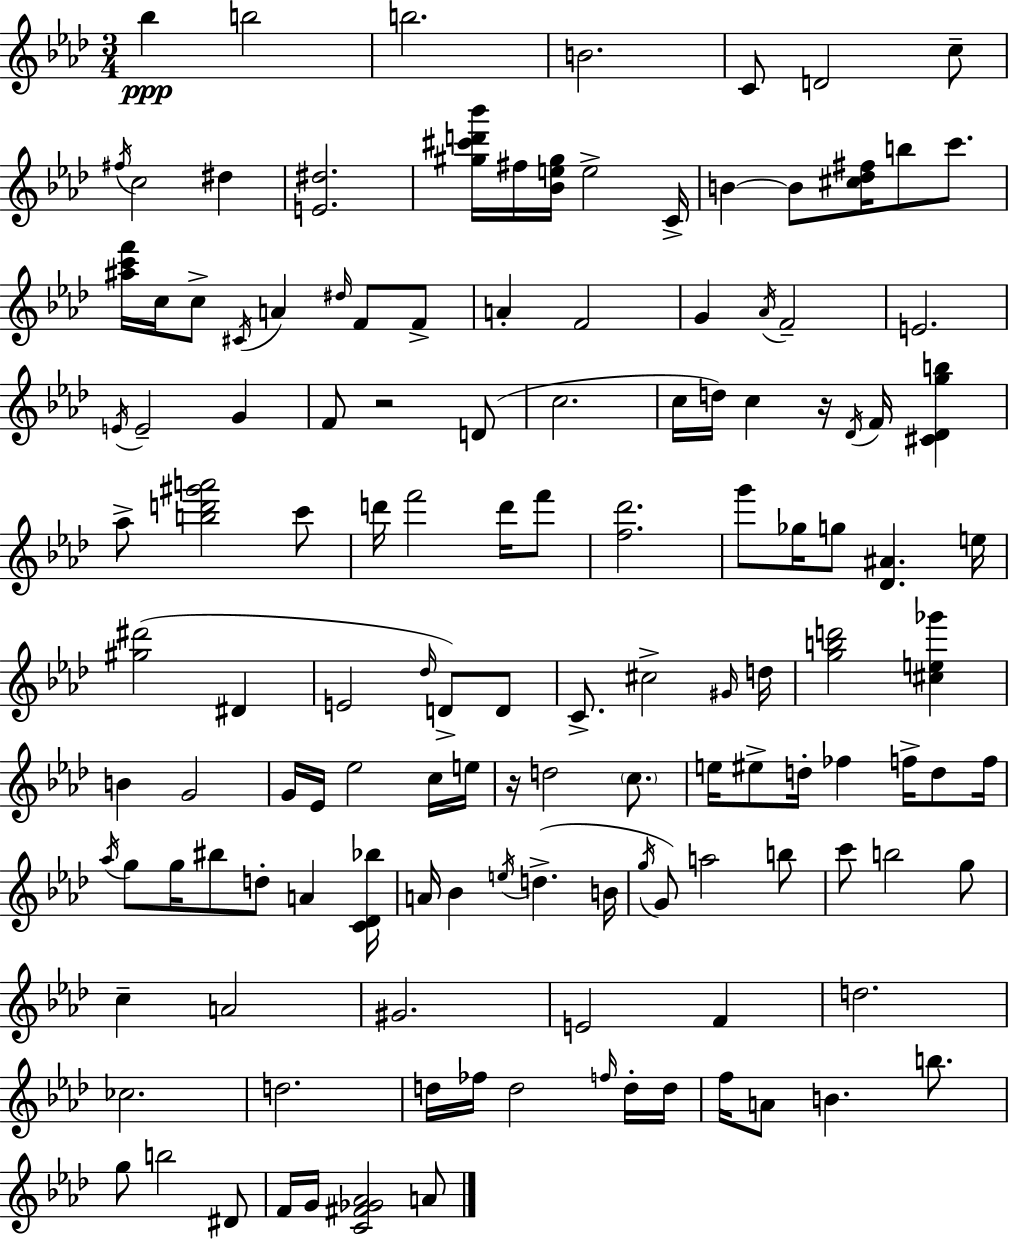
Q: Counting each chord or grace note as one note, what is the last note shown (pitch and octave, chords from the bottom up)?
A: A4